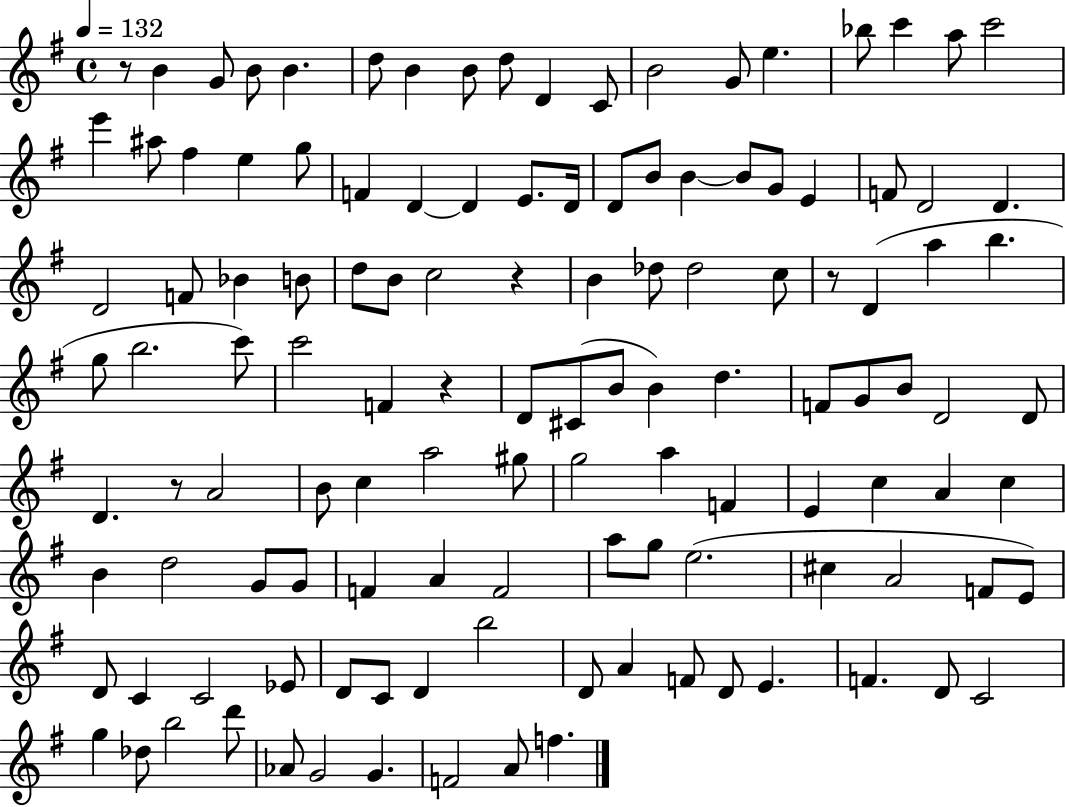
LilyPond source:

{
  \clef treble
  \time 4/4
  \defaultTimeSignature
  \key g \major
  \tempo 4 = 132
  r8 b'4 g'8 b'8 b'4. | d''8 b'4 b'8 d''8 d'4 c'8 | b'2 g'8 e''4. | bes''8 c'''4 a''8 c'''2 | \break e'''4 ais''8 fis''4 e''4 g''8 | f'4 d'4~ d'4 e'8. d'16 | d'8 b'8 b'4~ b'8 g'8 e'4 | f'8 d'2 d'4. | \break d'2 f'8 bes'4 b'8 | d''8 b'8 c''2 r4 | b'4 des''8 des''2 c''8 | r8 d'4( a''4 b''4. | \break g''8 b''2. c'''8) | c'''2 f'4 r4 | d'8 cis'8( b'8 b'4) d''4. | f'8 g'8 b'8 d'2 d'8 | \break d'4. r8 a'2 | b'8 c''4 a''2 gis''8 | g''2 a''4 f'4 | e'4 c''4 a'4 c''4 | \break b'4 d''2 g'8 g'8 | f'4 a'4 f'2 | a''8 g''8 e''2.( | cis''4 a'2 f'8 e'8) | \break d'8 c'4 c'2 ees'8 | d'8 c'8 d'4 b''2 | d'8 a'4 f'8 d'8 e'4. | f'4. d'8 c'2 | \break g''4 des''8 b''2 d'''8 | aes'8 g'2 g'4. | f'2 a'8 f''4. | \bar "|."
}